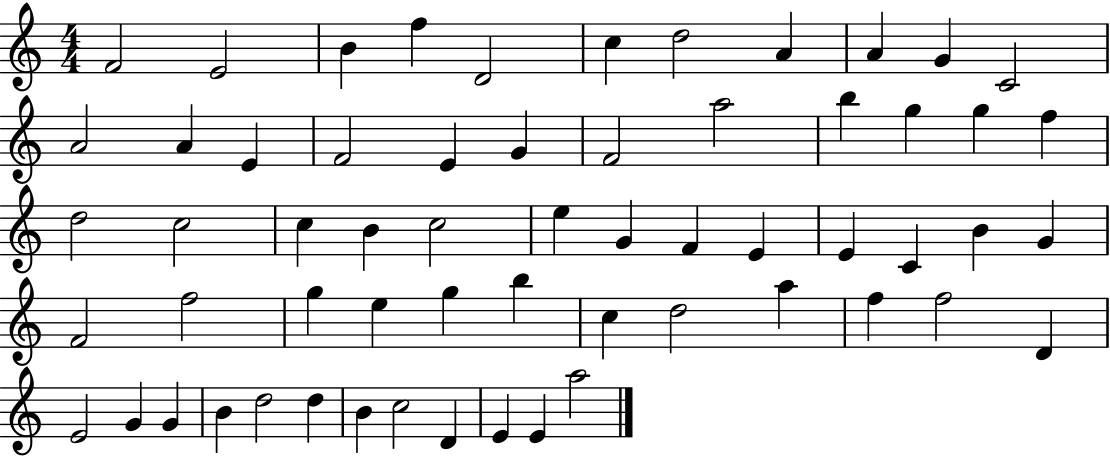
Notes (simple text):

F4/h E4/h B4/q F5/q D4/h C5/q D5/h A4/q A4/q G4/q C4/h A4/h A4/q E4/q F4/h E4/q G4/q F4/h A5/h B5/q G5/q G5/q F5/q D5/h C5/h C5/q B4/q C5/h E5/q G4/q F4/q E4/q E4/q C4/q B4/q G4/q F4/h F5/h G5/q E5/q G5/q B5/q C5/q D5/h A5/q F5/q F5/h D4/q E4/h G4/q G4/q B4/q D5/h D5/q B4/q C5/h D4/q E4/q E4/q A5/h